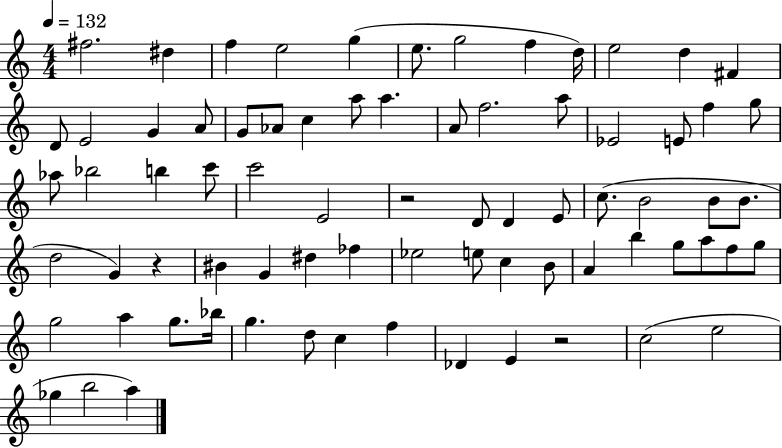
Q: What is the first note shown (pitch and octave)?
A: F#5